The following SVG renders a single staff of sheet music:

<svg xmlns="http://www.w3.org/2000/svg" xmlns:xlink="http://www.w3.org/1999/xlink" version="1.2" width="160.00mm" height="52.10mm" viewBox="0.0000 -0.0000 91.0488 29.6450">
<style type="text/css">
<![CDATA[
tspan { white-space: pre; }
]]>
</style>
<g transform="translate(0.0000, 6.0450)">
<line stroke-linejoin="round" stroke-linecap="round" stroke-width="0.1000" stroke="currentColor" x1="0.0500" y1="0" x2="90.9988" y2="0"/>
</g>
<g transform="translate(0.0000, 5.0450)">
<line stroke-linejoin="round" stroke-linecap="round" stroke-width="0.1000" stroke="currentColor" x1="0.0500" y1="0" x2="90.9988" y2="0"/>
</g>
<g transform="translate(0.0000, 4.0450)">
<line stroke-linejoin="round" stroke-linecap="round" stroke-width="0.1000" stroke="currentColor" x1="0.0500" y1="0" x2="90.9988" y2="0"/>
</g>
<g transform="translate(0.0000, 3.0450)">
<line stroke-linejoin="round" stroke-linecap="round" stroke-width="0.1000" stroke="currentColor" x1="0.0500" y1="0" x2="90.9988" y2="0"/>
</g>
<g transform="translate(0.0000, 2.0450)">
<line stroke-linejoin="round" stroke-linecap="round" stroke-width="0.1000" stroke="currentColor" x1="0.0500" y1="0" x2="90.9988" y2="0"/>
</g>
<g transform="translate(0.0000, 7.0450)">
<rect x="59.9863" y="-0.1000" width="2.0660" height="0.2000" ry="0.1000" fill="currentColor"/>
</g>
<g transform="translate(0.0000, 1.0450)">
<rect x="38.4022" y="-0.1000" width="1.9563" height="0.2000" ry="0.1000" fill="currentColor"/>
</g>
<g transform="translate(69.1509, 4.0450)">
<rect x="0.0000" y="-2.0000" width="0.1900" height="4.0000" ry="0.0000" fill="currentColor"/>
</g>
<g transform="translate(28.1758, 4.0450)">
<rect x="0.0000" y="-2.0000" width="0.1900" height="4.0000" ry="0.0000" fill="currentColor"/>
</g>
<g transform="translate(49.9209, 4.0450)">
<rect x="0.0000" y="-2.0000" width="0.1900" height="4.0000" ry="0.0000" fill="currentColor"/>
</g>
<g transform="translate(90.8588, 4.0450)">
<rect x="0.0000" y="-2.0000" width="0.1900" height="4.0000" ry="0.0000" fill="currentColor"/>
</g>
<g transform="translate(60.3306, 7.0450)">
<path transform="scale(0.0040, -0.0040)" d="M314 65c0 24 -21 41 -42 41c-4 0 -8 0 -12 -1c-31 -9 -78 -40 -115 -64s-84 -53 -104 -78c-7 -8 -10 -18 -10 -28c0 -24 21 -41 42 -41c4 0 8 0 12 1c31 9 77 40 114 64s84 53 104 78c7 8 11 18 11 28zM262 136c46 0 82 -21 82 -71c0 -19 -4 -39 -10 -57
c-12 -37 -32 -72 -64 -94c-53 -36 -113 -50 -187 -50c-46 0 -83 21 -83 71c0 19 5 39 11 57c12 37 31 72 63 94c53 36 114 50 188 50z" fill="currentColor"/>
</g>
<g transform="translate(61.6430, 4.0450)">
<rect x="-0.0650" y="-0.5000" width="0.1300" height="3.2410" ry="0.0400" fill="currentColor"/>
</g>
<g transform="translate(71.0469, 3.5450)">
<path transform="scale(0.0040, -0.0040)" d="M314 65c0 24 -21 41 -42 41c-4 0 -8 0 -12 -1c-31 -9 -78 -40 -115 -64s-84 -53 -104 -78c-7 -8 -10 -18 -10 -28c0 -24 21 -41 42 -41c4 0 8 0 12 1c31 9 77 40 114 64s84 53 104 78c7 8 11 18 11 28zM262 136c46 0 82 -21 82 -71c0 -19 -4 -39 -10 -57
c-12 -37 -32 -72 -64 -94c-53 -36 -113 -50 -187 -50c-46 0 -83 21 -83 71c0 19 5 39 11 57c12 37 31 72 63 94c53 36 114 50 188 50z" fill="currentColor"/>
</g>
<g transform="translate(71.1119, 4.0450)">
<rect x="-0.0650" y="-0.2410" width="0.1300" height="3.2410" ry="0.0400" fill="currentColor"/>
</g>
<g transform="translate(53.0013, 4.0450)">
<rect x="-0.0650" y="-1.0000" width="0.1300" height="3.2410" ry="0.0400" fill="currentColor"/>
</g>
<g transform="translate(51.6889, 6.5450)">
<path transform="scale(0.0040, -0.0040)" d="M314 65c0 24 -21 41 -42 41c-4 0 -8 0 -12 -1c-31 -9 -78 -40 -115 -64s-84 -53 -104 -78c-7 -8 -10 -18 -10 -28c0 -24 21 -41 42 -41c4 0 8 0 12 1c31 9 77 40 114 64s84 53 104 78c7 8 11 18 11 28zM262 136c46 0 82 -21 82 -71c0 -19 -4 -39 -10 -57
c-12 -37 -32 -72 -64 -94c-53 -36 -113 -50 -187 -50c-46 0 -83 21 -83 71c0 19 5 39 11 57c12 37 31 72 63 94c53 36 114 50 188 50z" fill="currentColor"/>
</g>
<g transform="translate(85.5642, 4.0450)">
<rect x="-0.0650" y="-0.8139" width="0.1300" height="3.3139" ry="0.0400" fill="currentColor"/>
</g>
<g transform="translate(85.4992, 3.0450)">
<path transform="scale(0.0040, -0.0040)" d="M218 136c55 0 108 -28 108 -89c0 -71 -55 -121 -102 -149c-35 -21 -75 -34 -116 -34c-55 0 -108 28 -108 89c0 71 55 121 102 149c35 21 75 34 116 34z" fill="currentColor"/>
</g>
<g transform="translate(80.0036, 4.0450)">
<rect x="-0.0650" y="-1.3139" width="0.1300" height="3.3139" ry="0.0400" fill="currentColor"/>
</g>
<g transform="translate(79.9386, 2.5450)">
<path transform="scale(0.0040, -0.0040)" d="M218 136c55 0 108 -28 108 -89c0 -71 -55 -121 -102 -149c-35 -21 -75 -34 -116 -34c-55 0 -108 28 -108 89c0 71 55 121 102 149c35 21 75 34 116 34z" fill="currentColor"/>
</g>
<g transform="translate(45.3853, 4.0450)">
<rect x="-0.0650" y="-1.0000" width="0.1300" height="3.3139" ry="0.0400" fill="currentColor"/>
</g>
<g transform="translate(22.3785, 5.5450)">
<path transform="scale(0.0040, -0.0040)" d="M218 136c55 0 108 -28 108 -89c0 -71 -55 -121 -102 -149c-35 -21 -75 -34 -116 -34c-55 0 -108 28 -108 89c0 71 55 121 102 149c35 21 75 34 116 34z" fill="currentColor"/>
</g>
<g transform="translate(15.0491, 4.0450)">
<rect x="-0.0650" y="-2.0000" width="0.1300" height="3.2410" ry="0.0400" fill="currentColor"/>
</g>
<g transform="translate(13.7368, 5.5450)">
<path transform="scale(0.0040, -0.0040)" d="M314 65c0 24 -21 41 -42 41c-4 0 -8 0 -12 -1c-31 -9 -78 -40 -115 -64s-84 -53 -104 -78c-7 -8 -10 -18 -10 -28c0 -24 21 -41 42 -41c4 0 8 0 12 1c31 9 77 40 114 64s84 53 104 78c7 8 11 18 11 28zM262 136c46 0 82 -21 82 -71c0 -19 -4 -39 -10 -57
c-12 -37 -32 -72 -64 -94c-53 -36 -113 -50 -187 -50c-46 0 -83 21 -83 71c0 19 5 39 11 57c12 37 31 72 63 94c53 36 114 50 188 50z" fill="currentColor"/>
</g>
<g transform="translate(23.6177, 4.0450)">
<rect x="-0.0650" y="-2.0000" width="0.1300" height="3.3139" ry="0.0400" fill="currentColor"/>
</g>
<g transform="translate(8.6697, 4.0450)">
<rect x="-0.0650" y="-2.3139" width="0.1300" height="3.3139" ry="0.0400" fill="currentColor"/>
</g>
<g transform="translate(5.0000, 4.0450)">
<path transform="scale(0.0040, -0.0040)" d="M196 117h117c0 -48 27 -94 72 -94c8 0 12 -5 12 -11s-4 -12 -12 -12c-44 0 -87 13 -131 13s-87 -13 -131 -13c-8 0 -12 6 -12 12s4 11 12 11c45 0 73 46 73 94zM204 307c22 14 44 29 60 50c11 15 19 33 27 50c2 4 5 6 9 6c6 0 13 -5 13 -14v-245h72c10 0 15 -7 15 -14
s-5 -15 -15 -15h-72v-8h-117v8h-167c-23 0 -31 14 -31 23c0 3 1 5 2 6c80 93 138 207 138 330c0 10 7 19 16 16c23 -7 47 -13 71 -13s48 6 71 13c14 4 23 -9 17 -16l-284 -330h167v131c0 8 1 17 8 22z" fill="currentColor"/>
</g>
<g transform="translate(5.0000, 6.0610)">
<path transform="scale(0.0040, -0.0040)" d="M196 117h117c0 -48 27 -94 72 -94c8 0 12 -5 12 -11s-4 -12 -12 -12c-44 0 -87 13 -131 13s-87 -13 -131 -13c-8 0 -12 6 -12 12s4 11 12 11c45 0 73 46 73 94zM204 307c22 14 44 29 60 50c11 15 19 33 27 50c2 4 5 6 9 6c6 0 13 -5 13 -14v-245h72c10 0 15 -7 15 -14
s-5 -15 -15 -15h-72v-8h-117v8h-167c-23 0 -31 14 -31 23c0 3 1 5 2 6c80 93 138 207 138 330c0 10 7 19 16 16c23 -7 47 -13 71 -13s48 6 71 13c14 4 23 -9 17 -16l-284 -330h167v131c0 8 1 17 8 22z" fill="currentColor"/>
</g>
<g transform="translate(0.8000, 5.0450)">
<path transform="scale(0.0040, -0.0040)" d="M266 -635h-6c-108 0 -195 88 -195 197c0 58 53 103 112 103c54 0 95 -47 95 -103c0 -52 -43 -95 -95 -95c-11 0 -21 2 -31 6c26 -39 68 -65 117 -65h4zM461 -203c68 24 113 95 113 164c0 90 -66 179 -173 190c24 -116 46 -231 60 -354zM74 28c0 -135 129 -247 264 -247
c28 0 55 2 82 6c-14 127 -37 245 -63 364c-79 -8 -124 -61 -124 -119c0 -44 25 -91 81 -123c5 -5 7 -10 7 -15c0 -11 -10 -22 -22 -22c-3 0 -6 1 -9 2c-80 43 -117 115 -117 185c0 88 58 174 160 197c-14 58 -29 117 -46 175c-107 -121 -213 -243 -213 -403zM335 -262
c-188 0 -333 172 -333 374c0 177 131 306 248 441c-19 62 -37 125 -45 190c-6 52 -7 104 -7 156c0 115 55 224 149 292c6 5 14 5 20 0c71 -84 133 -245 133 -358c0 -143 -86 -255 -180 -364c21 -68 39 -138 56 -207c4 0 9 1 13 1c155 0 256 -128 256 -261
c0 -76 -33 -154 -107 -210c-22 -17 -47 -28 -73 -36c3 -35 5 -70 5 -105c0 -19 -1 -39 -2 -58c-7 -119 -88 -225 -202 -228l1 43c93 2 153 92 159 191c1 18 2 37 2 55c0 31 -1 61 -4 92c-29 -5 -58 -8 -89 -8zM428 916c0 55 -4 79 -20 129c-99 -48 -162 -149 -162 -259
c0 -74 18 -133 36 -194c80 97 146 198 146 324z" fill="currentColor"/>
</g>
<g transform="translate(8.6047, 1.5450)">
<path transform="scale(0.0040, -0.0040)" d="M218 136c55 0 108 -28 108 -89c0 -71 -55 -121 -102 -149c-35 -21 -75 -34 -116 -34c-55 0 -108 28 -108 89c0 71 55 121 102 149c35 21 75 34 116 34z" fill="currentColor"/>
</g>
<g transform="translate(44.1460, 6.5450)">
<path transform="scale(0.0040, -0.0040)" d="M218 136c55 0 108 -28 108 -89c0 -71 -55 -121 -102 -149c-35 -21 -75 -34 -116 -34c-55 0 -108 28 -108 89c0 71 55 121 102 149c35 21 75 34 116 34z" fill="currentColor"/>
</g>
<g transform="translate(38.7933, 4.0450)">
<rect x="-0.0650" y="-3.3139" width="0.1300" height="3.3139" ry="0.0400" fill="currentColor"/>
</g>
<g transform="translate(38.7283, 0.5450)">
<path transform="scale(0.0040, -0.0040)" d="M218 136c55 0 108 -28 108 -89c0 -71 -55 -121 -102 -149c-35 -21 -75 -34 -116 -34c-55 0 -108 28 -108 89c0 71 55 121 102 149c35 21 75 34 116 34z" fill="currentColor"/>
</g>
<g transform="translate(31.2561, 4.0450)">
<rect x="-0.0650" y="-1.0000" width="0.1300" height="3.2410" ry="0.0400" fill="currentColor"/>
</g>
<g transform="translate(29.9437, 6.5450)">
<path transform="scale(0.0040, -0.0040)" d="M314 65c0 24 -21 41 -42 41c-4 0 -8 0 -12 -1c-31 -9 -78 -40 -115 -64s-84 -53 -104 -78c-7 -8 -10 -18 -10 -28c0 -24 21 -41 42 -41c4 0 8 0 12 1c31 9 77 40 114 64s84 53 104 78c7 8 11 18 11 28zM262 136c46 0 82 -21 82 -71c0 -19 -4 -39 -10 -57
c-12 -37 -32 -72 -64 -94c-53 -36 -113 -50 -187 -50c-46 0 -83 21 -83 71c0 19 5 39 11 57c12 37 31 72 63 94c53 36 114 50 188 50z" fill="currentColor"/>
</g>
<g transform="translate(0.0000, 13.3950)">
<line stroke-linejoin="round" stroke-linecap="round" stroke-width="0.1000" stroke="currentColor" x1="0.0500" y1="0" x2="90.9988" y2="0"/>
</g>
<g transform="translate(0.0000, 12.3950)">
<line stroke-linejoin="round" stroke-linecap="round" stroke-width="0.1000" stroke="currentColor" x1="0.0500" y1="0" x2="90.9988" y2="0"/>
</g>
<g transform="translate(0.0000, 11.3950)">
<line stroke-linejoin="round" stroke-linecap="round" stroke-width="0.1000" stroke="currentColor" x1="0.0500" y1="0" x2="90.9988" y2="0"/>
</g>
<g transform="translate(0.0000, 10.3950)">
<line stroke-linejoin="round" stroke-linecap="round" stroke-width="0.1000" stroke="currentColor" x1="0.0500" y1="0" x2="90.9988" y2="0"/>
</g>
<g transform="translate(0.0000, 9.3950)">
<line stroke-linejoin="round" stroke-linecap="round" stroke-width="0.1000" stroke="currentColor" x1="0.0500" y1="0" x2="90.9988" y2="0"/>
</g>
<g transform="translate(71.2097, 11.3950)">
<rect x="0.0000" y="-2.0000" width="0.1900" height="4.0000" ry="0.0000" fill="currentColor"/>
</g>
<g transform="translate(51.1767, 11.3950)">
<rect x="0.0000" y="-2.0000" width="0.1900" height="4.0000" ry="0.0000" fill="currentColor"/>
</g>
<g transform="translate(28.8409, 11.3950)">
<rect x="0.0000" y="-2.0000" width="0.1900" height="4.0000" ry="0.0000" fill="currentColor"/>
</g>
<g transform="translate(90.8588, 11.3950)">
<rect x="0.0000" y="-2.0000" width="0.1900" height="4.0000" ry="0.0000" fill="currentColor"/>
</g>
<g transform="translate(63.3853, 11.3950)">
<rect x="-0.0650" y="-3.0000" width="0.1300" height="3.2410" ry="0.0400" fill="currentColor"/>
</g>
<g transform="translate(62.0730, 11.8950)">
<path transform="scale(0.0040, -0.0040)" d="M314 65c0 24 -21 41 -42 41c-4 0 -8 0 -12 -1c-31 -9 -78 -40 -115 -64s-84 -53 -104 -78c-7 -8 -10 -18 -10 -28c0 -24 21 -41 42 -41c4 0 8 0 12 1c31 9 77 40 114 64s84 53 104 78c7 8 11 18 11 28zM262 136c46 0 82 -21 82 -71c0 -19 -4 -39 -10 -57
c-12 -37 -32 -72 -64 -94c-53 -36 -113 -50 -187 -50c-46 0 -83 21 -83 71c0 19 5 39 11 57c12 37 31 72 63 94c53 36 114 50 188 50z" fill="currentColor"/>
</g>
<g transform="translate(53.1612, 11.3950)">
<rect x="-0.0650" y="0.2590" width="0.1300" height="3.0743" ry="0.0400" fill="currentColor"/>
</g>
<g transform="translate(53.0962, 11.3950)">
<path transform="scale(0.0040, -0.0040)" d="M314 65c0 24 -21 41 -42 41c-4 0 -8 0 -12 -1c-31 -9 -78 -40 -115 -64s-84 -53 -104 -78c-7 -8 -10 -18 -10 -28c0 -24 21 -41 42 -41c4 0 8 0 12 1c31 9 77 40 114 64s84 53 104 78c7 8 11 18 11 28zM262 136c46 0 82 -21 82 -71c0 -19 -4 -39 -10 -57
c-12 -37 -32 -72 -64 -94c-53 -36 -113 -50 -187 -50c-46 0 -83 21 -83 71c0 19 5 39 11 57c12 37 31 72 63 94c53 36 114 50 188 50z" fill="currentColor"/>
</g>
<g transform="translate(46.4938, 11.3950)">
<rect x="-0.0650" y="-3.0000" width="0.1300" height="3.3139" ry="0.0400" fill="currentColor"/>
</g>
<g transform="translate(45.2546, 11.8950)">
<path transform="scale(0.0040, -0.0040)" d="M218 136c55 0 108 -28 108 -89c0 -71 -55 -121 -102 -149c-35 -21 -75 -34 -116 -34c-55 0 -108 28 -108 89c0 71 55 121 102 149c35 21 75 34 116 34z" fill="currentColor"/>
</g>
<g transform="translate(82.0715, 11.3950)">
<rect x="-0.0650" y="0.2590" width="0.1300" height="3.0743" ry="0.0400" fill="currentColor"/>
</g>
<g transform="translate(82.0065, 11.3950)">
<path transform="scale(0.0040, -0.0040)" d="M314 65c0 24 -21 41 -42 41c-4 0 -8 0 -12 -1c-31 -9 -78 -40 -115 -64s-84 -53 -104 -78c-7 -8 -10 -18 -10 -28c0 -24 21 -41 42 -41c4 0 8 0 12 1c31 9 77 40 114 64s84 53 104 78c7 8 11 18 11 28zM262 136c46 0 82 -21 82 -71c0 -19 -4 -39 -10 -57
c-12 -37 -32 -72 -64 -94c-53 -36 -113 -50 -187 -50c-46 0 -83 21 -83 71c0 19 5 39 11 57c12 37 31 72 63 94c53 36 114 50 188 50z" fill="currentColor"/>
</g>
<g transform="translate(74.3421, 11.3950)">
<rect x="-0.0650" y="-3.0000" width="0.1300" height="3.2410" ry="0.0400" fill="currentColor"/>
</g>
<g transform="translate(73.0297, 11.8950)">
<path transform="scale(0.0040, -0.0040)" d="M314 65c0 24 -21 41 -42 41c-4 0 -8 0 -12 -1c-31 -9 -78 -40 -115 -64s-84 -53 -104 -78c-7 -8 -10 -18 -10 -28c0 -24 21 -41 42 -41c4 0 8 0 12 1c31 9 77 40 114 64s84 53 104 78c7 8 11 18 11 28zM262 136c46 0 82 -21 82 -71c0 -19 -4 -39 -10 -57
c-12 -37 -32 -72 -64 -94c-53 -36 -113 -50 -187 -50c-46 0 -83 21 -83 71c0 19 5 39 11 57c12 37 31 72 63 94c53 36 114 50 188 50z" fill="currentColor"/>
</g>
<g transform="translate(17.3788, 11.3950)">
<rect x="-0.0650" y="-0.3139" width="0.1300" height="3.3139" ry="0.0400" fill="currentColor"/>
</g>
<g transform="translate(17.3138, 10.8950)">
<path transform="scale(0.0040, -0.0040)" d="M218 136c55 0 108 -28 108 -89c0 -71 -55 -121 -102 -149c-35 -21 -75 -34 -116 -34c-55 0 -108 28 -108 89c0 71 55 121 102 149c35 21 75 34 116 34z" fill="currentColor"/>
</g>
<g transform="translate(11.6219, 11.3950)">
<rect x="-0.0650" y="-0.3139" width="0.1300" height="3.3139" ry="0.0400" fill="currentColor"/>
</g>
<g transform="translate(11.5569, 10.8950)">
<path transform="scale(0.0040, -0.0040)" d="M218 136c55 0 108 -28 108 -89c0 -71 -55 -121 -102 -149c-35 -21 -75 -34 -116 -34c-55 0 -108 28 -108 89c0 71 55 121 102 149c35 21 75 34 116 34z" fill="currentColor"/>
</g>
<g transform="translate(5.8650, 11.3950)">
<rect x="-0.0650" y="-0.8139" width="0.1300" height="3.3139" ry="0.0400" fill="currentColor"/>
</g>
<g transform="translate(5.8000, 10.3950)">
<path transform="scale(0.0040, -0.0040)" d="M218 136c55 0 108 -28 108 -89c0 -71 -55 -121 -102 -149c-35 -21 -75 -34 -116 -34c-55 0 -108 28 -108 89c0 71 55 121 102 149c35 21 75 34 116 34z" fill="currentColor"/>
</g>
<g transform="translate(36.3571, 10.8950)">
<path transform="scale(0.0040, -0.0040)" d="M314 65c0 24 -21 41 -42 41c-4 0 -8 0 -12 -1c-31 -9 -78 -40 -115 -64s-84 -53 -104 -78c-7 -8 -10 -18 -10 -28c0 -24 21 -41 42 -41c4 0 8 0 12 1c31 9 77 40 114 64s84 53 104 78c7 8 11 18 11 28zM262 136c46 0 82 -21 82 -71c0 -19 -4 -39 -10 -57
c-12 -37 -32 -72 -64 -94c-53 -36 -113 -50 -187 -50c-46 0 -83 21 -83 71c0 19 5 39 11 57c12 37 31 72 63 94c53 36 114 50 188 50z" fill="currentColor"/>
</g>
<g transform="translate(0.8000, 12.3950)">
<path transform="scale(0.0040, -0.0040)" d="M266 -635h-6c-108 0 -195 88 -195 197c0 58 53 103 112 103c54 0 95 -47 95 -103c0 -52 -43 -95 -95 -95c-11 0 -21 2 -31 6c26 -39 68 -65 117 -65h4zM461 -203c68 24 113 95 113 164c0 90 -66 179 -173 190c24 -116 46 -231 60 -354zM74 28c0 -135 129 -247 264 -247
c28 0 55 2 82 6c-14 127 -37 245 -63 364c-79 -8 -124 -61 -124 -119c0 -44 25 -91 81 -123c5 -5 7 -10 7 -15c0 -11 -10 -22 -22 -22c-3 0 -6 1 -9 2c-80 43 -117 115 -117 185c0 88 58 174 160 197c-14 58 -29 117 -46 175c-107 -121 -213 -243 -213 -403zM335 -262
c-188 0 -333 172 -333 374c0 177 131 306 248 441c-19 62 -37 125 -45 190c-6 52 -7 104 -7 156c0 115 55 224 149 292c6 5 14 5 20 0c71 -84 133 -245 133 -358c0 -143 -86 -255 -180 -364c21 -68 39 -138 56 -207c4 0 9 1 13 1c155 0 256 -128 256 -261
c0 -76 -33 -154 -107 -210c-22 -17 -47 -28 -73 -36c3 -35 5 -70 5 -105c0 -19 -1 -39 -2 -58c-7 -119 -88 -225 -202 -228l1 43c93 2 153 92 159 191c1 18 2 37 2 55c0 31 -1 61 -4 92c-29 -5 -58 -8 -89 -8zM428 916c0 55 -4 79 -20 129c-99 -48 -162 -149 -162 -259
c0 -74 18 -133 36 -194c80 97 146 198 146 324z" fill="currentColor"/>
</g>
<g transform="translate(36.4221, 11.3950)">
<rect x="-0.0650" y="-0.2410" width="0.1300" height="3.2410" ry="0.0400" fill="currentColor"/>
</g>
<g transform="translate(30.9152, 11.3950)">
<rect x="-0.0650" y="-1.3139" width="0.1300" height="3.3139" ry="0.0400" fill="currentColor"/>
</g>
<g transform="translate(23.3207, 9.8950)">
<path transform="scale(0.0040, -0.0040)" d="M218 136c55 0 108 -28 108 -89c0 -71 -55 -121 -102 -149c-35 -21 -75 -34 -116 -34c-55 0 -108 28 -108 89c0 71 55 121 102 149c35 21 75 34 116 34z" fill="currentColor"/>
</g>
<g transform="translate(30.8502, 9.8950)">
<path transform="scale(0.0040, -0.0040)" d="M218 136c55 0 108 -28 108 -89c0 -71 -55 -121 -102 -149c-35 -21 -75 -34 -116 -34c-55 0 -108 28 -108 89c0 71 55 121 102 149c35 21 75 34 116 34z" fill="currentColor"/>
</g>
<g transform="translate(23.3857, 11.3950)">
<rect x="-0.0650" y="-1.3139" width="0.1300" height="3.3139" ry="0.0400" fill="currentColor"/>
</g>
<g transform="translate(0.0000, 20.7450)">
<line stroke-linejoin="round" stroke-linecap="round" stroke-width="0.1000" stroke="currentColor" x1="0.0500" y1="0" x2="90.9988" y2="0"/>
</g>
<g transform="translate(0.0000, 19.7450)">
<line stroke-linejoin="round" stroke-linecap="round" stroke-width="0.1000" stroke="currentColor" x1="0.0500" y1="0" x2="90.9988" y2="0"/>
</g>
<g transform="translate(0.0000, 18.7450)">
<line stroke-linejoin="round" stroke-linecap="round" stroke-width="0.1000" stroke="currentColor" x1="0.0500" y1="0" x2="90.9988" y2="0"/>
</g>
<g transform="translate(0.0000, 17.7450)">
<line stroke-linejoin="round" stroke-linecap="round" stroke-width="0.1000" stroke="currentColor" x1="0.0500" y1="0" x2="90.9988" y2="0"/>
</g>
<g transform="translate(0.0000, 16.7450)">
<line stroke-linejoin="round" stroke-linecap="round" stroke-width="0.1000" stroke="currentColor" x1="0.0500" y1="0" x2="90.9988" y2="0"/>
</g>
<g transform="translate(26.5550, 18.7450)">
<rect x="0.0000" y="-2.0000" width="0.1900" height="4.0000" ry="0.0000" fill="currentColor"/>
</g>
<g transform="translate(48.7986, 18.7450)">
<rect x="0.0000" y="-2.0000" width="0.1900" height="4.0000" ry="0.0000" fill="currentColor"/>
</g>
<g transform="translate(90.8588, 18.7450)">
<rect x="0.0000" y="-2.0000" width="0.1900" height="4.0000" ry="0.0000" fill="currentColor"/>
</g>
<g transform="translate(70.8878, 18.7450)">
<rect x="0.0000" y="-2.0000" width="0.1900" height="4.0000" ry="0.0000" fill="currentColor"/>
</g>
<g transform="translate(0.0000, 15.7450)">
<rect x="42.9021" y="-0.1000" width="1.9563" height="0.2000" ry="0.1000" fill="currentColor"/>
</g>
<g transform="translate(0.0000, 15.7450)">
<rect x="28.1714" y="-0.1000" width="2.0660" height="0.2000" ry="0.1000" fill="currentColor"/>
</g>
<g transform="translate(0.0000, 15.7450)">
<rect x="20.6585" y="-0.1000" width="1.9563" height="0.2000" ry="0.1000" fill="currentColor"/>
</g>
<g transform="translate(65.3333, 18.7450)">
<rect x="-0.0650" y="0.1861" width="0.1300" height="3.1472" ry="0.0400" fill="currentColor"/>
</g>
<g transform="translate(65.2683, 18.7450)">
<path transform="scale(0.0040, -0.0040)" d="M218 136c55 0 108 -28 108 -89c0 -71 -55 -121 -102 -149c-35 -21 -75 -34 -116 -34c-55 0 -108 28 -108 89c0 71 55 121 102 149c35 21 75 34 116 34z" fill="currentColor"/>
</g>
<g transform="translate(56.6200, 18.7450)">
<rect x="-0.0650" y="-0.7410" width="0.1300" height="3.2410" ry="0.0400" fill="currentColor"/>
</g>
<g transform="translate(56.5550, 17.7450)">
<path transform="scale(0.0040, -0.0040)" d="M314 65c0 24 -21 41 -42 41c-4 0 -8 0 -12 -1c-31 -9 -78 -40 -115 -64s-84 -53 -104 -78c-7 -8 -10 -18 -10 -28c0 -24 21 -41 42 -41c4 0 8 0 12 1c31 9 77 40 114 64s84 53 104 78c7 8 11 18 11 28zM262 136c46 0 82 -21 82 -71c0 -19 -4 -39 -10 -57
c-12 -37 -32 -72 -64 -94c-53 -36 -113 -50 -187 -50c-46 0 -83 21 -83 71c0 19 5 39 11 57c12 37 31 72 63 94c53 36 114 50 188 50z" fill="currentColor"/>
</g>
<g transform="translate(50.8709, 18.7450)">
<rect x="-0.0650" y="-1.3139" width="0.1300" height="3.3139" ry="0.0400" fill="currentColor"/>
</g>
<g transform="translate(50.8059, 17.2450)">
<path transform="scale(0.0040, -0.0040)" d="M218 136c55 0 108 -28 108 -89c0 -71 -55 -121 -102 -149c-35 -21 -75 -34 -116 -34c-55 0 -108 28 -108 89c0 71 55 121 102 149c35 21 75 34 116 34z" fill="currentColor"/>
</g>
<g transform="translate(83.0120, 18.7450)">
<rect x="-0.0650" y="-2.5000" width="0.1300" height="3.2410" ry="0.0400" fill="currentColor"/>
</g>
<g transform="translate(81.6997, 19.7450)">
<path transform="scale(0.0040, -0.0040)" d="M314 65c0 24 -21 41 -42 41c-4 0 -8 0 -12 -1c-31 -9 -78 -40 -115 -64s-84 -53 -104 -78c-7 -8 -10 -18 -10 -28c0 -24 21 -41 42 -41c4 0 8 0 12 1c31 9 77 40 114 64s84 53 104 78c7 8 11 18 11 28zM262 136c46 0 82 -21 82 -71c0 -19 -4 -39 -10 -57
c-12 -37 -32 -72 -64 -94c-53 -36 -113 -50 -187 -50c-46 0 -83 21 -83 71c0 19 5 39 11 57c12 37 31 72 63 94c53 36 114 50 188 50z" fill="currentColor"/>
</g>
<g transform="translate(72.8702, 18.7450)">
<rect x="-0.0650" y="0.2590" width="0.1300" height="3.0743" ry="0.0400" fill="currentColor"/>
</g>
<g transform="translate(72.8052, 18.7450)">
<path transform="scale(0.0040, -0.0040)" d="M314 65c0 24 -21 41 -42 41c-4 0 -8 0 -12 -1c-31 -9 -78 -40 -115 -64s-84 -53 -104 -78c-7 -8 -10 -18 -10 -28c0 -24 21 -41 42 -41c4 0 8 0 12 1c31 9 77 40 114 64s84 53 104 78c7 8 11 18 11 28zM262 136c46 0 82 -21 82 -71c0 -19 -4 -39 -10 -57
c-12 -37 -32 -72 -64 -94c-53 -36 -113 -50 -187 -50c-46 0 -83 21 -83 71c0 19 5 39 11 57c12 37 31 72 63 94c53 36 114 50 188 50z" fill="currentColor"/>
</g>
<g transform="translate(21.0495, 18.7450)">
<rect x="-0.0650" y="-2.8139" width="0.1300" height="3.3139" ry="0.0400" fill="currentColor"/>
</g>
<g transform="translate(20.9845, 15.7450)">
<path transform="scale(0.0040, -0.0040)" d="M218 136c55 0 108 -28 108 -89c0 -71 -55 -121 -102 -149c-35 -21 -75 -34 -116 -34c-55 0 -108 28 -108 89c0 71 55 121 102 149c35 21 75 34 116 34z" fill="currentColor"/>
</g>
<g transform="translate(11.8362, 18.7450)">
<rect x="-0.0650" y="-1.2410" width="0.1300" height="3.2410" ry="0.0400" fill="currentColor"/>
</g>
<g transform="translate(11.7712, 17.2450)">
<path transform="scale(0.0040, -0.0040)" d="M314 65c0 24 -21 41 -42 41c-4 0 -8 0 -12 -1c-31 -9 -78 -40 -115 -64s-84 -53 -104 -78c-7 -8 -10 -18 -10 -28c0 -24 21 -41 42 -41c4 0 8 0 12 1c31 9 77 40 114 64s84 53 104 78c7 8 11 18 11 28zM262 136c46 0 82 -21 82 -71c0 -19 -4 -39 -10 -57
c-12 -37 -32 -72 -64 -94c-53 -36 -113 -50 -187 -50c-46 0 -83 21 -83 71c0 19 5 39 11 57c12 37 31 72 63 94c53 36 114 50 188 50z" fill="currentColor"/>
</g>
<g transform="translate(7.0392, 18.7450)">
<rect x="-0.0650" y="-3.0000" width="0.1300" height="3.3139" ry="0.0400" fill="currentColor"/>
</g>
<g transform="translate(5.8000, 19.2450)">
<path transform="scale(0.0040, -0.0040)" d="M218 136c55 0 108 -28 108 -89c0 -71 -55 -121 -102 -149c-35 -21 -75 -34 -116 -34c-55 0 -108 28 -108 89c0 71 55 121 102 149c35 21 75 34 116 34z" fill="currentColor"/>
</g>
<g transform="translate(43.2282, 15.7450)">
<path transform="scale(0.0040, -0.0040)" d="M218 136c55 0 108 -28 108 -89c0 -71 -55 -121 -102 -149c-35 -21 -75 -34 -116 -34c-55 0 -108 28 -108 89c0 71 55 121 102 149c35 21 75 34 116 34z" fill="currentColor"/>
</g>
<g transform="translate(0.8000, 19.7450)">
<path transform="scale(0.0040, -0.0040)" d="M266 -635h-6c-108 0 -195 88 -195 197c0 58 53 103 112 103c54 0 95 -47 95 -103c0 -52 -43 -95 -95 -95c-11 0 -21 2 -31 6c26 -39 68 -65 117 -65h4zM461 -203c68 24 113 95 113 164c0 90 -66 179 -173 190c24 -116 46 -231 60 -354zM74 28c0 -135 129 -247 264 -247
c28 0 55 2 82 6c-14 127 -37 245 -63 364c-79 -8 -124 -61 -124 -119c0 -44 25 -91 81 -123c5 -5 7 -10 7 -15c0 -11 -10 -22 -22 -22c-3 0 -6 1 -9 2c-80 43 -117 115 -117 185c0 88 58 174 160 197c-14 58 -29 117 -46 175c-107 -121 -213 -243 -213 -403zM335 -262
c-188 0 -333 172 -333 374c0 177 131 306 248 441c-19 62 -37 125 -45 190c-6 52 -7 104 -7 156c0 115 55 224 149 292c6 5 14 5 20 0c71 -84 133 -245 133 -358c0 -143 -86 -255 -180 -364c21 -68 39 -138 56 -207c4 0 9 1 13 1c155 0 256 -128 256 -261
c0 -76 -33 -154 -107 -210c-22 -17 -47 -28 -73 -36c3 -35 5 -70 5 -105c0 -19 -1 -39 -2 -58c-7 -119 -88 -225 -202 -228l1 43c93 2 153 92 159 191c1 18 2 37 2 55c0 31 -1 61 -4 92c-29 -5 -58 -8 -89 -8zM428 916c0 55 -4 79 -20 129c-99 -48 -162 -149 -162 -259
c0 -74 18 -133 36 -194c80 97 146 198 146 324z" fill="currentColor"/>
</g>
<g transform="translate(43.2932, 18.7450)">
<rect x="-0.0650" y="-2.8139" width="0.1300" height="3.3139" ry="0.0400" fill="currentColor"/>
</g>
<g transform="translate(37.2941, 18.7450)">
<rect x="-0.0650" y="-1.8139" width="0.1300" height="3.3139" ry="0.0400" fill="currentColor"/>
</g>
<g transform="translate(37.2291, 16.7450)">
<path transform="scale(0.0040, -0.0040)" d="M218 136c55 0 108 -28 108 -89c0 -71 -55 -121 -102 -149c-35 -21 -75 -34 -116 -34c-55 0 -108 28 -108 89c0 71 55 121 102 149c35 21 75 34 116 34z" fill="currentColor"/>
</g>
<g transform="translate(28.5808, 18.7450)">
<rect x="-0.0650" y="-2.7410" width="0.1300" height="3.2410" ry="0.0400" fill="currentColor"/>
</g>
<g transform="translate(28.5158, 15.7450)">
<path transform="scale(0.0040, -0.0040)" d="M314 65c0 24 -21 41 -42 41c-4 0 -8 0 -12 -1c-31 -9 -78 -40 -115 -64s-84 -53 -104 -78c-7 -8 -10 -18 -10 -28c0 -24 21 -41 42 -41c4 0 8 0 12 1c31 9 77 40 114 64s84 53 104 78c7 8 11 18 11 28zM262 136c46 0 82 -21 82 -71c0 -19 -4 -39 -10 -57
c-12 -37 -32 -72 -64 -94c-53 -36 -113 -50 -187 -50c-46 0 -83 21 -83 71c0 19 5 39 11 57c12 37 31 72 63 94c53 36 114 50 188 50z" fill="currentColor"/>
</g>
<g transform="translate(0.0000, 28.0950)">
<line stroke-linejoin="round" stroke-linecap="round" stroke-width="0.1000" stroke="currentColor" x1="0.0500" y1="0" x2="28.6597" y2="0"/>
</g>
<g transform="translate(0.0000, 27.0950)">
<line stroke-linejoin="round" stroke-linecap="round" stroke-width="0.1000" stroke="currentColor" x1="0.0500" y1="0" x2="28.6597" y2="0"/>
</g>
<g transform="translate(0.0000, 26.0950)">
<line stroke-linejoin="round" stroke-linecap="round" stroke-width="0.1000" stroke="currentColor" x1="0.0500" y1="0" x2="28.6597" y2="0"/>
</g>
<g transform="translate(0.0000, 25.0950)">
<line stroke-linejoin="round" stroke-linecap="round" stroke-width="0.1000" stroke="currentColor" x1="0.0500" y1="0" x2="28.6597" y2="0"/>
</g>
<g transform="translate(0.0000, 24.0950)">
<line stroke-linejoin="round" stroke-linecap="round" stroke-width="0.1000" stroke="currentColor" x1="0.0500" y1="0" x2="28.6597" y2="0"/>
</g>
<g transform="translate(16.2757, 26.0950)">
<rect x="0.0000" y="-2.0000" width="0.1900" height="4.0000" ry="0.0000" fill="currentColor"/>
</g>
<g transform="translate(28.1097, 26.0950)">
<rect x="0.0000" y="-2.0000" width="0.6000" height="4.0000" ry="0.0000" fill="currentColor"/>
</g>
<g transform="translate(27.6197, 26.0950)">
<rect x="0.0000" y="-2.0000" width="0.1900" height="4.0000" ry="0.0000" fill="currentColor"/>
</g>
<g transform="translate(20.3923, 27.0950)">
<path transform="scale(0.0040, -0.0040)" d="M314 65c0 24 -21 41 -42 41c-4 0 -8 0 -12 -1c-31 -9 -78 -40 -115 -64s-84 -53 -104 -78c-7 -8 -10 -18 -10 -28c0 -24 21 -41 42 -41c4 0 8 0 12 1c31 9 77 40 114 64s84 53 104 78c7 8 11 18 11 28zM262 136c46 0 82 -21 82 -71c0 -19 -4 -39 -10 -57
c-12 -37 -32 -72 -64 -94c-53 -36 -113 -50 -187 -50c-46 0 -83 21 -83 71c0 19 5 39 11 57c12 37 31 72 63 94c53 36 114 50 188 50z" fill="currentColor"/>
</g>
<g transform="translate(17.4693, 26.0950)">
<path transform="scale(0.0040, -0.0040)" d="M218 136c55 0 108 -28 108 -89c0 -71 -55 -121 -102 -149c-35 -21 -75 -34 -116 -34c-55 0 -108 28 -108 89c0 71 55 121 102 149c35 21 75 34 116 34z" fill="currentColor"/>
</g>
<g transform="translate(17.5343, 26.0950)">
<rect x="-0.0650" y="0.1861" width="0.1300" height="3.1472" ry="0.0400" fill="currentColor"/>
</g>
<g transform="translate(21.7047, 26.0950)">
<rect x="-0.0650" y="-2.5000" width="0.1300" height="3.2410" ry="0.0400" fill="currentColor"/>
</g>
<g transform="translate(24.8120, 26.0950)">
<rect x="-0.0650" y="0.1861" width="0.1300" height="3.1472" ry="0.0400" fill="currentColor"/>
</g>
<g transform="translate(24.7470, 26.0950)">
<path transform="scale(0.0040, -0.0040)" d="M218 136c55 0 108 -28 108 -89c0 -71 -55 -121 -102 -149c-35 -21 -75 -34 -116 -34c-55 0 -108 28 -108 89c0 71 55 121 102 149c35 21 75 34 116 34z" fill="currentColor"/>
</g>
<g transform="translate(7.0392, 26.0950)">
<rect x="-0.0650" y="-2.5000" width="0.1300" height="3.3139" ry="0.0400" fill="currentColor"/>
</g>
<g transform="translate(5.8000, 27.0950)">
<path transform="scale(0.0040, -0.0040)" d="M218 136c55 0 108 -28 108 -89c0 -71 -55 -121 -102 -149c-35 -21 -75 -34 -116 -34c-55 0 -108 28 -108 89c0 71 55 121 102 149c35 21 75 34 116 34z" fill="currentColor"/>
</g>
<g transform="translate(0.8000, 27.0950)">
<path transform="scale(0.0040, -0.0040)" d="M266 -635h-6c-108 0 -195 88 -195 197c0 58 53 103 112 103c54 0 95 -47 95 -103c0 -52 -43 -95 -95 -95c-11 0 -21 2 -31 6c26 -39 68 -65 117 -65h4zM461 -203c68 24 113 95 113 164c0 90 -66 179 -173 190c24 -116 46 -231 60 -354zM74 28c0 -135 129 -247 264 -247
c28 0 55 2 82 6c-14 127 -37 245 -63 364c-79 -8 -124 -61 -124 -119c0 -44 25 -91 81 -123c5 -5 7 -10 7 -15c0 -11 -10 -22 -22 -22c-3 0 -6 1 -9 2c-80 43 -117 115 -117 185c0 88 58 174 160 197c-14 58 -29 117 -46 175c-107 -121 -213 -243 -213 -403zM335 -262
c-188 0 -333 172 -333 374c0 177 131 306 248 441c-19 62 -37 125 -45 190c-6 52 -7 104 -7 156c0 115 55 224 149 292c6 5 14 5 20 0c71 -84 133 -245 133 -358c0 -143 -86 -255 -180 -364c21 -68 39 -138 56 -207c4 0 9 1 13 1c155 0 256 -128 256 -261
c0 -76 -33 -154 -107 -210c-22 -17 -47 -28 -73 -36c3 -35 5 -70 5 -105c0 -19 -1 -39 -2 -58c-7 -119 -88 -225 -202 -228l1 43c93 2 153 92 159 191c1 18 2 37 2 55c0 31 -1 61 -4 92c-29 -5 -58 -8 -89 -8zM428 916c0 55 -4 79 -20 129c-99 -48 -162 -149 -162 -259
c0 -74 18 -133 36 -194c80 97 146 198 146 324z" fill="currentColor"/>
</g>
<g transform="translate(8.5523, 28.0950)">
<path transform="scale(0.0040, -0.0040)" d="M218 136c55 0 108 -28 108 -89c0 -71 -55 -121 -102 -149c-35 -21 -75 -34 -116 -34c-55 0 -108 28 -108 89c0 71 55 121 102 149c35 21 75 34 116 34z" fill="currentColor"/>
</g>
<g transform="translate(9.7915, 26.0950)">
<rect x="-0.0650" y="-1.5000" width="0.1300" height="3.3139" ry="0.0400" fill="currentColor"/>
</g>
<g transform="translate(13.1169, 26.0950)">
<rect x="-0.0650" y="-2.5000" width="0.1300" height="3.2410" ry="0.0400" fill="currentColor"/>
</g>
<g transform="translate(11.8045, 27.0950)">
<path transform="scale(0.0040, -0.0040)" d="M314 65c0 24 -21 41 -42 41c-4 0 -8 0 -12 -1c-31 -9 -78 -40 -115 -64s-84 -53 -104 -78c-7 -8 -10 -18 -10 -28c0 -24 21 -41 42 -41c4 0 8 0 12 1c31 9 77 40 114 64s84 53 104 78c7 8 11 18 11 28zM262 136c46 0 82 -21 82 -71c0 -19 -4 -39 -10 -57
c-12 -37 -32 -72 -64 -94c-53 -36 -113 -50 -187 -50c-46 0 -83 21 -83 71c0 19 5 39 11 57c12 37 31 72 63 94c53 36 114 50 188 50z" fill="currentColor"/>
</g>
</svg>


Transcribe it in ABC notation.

X:1
T:
M:4/4
L:1/8
K:C
g2 F4 F2 | D4 b2 D2 | D4 C4 | c4 e2 d2 |
d2 c2 c2 e2 | e2 c4 A2 | B4 A4 | A4 B4 |
A2 e4 a2 | a4 f2 a2 | e2 d4 B2 | B4 G4 |
G2 E2 G4 | B2 G4 B2 |]